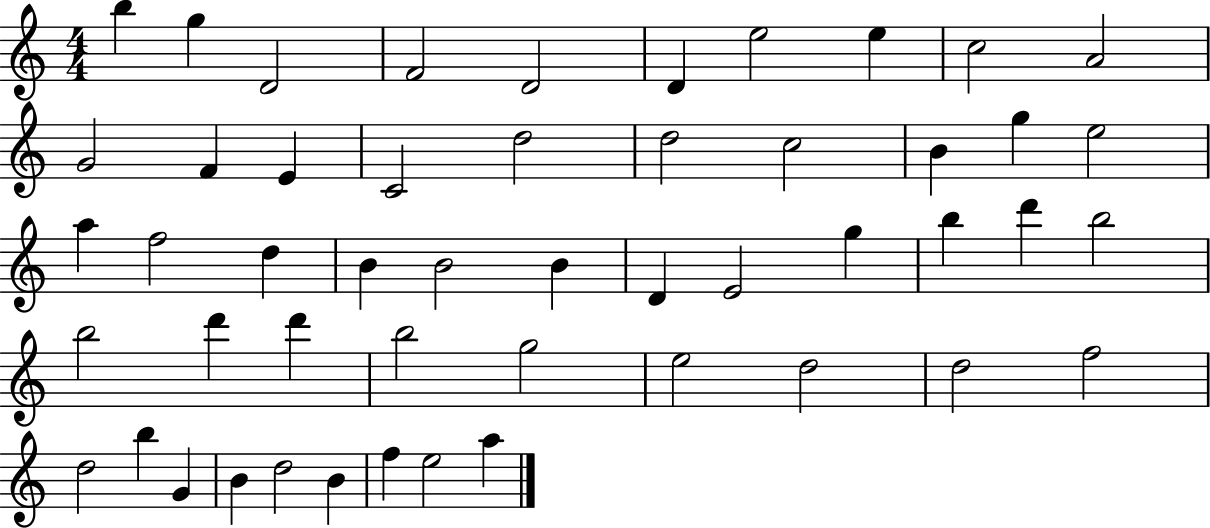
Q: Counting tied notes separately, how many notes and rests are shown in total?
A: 50